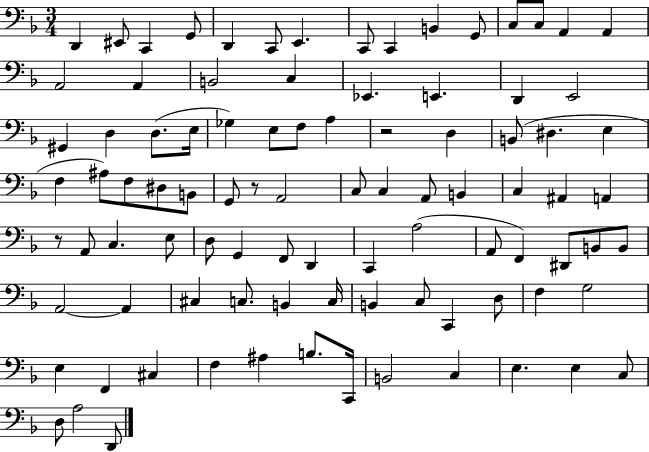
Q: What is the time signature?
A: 3/4